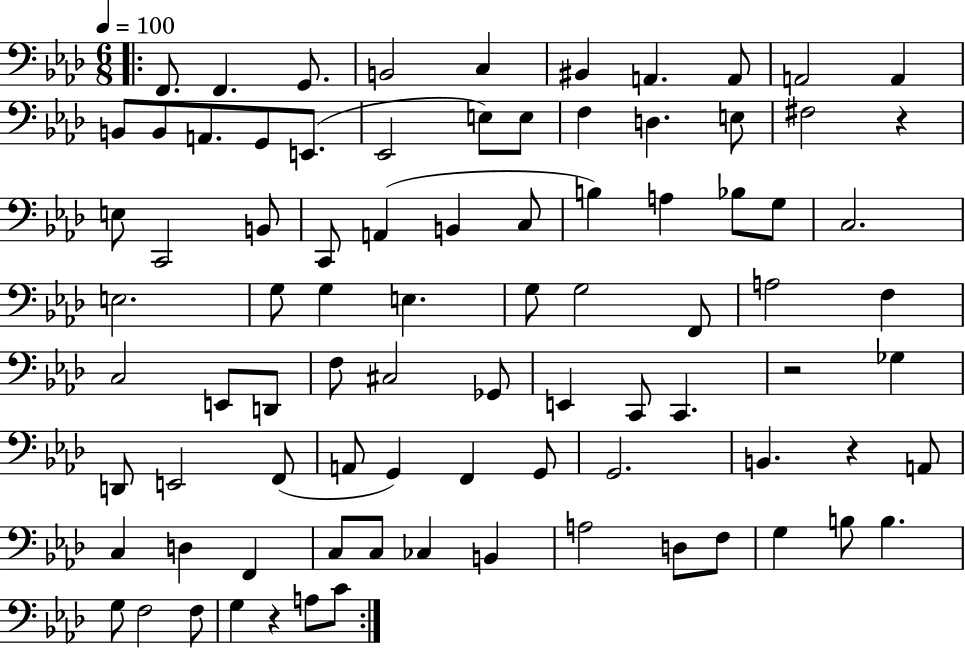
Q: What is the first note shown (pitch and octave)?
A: F2